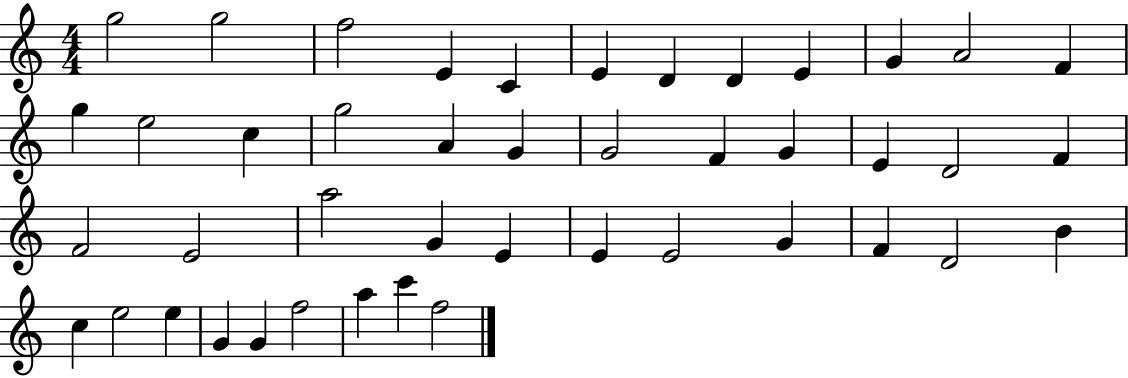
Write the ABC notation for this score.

X:1
T:
M:4/4
L:1/8
K:C
g4 g4 | f4 E2 C2 | E2 D2 D2 E2 | G2 A4 F2 |
g2 e4 c2 | g4 A2 G2 | G4 F2 G2 | E2 D4 F2 |
F4 E4 | a4 G2 E2 | E2 E4 G2 | F2 D4 B2 |
c2 e4 e2 | G2 G2 f4 | a2 c'2 f4 |]